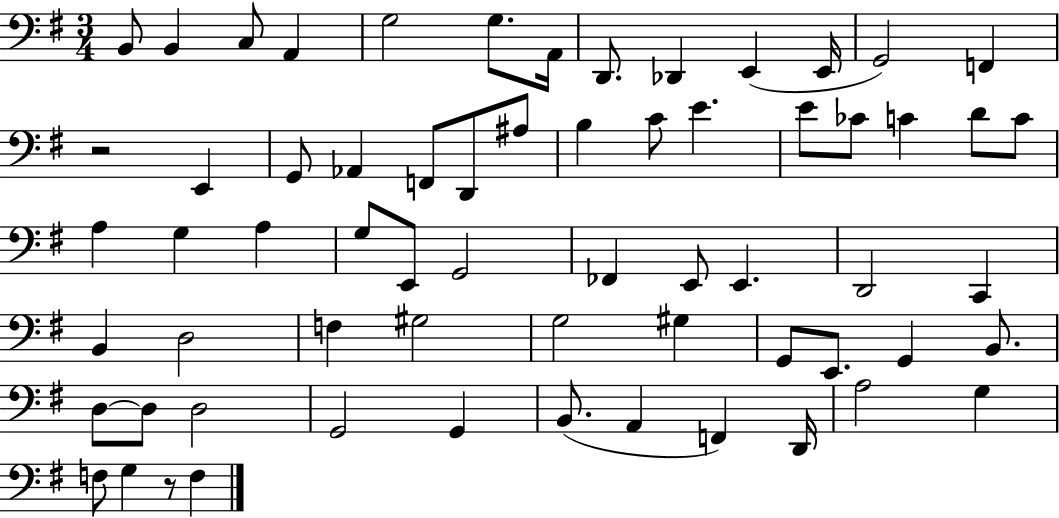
B2/e B2/q C3/e A2/q G3/h G3/e. A2/s D2/e. Db2/q E2/q E2/s G2/h F2/q R/h E2/q G2/e Ab2/q F2/e D2/e A#3/e B3/q C4/e E4/q. E4/e Cb4/e C4/q D4/e C4/e A3/q G3/q A3/q G3/e E2/e G2/h Fb2/q E2/e E2/q. D2/h C2/q B2/q D3/h F3/q G#3/h G3/h G#3/q G2/e E2/e. G2/q B2/e. D3/e D3/e D3/h G2/h G2/q B2/e. A2/q F2/q D2/s A3/h G3/q F3/e G3/q R/e F3/q